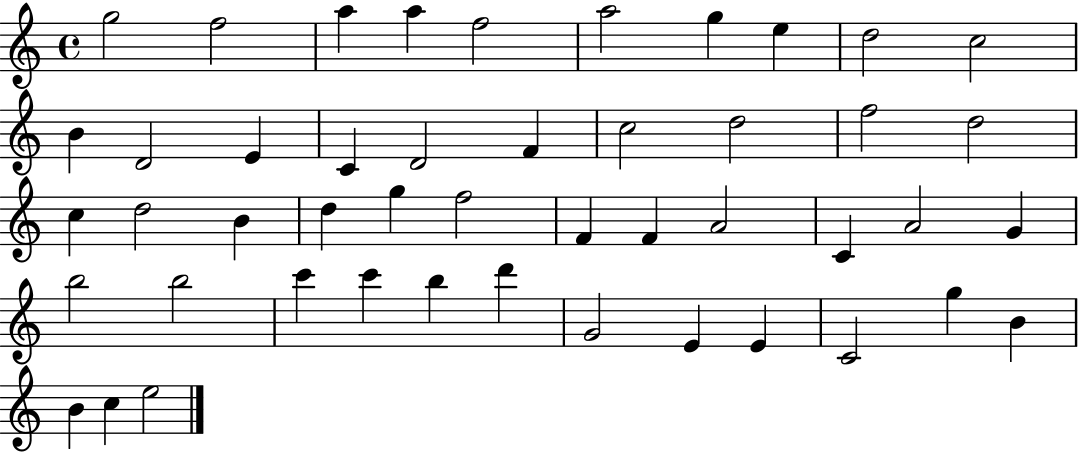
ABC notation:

X:1
T:
M:C
L:1/8
K:C
g4 f4 | a2 a2 f4 | a4 g2 e2 | d4 c4 |
B2 D4 E2 | C2 D4 F2 | c4 d4 | f4 d4 |
c2 d4 B2 | d2 g2 f4 | F2 F2 A4 | C2 A4 G2 |
b4 b4 | c'2 c'2 b2 d'2 | G4 E2 E2 | C4 g2 B2 |
B2 c2 e4 |]